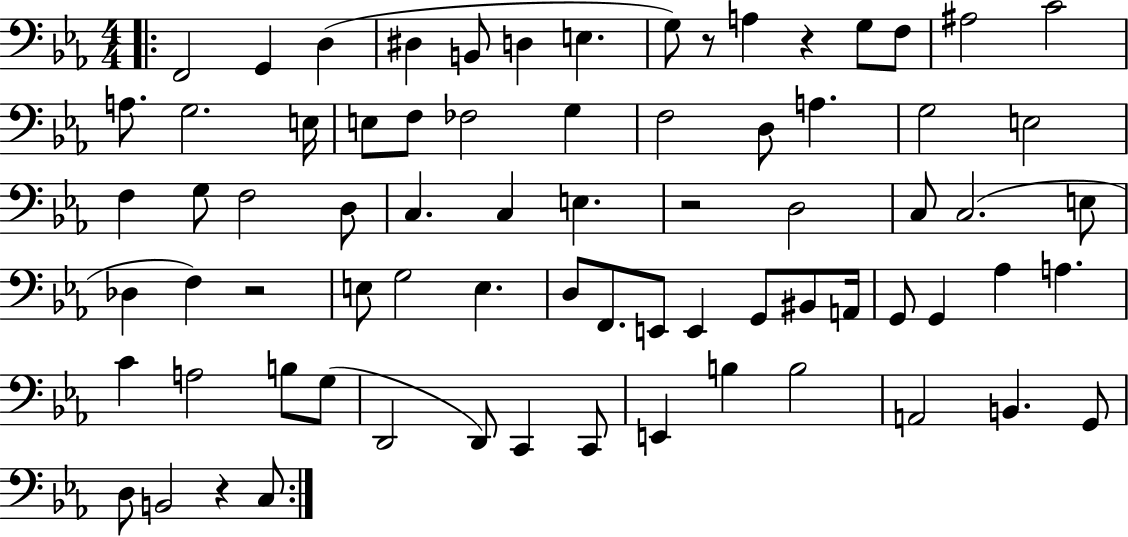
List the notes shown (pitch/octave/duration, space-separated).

F2/h G2/q D3/q D#3/q B2/e D3/q E3/q. G3/e R/e A3/q R/q G3/e F3/e A#3/h C4/h A3/e. G3/h. E3/s E3/e F3/e Fb3/h G3/q F3/h D3/e A3/q. G3/h E3/h F3/q G3/e F3/h D3/e C3/q. C3/q E3/q. R/h D3/h C3/e C3/h. E3/e Db3/q F3/q R/h E3/e G3/h E3/q. D3/e F2/e. E2/e E2/q G2/e B#2/e A2/s G2/e G2/q Ab3/q A3/q. C4/q A3/h B3/e G3/e D2/h D2/e C2/q C2/e E2/q B3/q B3/h A2/h B2/q. G2/e D3/e B2/h R/q C3/e